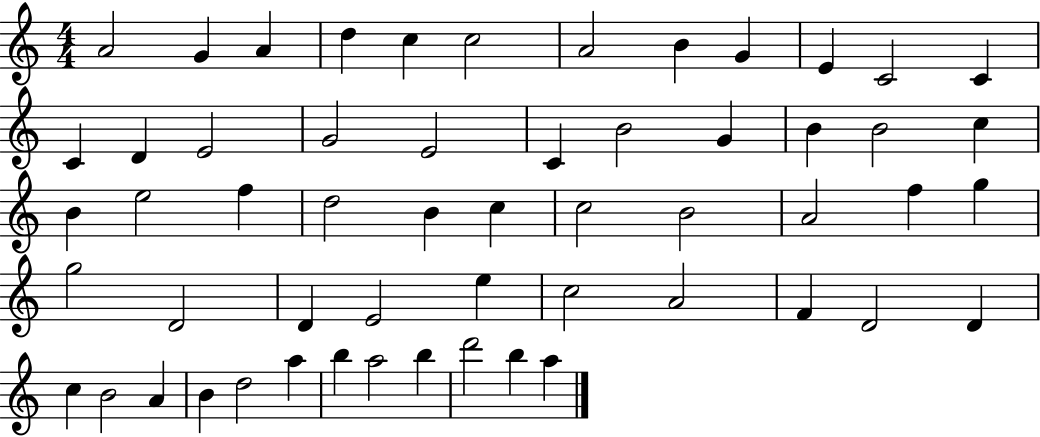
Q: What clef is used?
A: treble